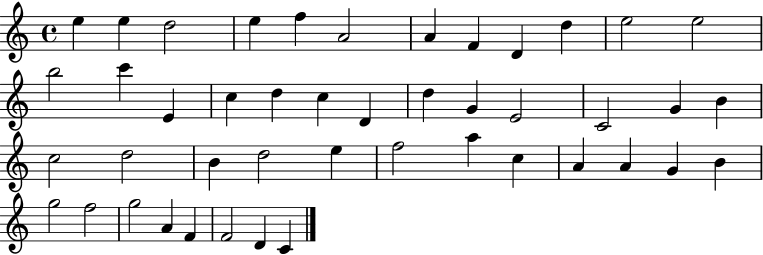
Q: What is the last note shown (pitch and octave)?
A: C4